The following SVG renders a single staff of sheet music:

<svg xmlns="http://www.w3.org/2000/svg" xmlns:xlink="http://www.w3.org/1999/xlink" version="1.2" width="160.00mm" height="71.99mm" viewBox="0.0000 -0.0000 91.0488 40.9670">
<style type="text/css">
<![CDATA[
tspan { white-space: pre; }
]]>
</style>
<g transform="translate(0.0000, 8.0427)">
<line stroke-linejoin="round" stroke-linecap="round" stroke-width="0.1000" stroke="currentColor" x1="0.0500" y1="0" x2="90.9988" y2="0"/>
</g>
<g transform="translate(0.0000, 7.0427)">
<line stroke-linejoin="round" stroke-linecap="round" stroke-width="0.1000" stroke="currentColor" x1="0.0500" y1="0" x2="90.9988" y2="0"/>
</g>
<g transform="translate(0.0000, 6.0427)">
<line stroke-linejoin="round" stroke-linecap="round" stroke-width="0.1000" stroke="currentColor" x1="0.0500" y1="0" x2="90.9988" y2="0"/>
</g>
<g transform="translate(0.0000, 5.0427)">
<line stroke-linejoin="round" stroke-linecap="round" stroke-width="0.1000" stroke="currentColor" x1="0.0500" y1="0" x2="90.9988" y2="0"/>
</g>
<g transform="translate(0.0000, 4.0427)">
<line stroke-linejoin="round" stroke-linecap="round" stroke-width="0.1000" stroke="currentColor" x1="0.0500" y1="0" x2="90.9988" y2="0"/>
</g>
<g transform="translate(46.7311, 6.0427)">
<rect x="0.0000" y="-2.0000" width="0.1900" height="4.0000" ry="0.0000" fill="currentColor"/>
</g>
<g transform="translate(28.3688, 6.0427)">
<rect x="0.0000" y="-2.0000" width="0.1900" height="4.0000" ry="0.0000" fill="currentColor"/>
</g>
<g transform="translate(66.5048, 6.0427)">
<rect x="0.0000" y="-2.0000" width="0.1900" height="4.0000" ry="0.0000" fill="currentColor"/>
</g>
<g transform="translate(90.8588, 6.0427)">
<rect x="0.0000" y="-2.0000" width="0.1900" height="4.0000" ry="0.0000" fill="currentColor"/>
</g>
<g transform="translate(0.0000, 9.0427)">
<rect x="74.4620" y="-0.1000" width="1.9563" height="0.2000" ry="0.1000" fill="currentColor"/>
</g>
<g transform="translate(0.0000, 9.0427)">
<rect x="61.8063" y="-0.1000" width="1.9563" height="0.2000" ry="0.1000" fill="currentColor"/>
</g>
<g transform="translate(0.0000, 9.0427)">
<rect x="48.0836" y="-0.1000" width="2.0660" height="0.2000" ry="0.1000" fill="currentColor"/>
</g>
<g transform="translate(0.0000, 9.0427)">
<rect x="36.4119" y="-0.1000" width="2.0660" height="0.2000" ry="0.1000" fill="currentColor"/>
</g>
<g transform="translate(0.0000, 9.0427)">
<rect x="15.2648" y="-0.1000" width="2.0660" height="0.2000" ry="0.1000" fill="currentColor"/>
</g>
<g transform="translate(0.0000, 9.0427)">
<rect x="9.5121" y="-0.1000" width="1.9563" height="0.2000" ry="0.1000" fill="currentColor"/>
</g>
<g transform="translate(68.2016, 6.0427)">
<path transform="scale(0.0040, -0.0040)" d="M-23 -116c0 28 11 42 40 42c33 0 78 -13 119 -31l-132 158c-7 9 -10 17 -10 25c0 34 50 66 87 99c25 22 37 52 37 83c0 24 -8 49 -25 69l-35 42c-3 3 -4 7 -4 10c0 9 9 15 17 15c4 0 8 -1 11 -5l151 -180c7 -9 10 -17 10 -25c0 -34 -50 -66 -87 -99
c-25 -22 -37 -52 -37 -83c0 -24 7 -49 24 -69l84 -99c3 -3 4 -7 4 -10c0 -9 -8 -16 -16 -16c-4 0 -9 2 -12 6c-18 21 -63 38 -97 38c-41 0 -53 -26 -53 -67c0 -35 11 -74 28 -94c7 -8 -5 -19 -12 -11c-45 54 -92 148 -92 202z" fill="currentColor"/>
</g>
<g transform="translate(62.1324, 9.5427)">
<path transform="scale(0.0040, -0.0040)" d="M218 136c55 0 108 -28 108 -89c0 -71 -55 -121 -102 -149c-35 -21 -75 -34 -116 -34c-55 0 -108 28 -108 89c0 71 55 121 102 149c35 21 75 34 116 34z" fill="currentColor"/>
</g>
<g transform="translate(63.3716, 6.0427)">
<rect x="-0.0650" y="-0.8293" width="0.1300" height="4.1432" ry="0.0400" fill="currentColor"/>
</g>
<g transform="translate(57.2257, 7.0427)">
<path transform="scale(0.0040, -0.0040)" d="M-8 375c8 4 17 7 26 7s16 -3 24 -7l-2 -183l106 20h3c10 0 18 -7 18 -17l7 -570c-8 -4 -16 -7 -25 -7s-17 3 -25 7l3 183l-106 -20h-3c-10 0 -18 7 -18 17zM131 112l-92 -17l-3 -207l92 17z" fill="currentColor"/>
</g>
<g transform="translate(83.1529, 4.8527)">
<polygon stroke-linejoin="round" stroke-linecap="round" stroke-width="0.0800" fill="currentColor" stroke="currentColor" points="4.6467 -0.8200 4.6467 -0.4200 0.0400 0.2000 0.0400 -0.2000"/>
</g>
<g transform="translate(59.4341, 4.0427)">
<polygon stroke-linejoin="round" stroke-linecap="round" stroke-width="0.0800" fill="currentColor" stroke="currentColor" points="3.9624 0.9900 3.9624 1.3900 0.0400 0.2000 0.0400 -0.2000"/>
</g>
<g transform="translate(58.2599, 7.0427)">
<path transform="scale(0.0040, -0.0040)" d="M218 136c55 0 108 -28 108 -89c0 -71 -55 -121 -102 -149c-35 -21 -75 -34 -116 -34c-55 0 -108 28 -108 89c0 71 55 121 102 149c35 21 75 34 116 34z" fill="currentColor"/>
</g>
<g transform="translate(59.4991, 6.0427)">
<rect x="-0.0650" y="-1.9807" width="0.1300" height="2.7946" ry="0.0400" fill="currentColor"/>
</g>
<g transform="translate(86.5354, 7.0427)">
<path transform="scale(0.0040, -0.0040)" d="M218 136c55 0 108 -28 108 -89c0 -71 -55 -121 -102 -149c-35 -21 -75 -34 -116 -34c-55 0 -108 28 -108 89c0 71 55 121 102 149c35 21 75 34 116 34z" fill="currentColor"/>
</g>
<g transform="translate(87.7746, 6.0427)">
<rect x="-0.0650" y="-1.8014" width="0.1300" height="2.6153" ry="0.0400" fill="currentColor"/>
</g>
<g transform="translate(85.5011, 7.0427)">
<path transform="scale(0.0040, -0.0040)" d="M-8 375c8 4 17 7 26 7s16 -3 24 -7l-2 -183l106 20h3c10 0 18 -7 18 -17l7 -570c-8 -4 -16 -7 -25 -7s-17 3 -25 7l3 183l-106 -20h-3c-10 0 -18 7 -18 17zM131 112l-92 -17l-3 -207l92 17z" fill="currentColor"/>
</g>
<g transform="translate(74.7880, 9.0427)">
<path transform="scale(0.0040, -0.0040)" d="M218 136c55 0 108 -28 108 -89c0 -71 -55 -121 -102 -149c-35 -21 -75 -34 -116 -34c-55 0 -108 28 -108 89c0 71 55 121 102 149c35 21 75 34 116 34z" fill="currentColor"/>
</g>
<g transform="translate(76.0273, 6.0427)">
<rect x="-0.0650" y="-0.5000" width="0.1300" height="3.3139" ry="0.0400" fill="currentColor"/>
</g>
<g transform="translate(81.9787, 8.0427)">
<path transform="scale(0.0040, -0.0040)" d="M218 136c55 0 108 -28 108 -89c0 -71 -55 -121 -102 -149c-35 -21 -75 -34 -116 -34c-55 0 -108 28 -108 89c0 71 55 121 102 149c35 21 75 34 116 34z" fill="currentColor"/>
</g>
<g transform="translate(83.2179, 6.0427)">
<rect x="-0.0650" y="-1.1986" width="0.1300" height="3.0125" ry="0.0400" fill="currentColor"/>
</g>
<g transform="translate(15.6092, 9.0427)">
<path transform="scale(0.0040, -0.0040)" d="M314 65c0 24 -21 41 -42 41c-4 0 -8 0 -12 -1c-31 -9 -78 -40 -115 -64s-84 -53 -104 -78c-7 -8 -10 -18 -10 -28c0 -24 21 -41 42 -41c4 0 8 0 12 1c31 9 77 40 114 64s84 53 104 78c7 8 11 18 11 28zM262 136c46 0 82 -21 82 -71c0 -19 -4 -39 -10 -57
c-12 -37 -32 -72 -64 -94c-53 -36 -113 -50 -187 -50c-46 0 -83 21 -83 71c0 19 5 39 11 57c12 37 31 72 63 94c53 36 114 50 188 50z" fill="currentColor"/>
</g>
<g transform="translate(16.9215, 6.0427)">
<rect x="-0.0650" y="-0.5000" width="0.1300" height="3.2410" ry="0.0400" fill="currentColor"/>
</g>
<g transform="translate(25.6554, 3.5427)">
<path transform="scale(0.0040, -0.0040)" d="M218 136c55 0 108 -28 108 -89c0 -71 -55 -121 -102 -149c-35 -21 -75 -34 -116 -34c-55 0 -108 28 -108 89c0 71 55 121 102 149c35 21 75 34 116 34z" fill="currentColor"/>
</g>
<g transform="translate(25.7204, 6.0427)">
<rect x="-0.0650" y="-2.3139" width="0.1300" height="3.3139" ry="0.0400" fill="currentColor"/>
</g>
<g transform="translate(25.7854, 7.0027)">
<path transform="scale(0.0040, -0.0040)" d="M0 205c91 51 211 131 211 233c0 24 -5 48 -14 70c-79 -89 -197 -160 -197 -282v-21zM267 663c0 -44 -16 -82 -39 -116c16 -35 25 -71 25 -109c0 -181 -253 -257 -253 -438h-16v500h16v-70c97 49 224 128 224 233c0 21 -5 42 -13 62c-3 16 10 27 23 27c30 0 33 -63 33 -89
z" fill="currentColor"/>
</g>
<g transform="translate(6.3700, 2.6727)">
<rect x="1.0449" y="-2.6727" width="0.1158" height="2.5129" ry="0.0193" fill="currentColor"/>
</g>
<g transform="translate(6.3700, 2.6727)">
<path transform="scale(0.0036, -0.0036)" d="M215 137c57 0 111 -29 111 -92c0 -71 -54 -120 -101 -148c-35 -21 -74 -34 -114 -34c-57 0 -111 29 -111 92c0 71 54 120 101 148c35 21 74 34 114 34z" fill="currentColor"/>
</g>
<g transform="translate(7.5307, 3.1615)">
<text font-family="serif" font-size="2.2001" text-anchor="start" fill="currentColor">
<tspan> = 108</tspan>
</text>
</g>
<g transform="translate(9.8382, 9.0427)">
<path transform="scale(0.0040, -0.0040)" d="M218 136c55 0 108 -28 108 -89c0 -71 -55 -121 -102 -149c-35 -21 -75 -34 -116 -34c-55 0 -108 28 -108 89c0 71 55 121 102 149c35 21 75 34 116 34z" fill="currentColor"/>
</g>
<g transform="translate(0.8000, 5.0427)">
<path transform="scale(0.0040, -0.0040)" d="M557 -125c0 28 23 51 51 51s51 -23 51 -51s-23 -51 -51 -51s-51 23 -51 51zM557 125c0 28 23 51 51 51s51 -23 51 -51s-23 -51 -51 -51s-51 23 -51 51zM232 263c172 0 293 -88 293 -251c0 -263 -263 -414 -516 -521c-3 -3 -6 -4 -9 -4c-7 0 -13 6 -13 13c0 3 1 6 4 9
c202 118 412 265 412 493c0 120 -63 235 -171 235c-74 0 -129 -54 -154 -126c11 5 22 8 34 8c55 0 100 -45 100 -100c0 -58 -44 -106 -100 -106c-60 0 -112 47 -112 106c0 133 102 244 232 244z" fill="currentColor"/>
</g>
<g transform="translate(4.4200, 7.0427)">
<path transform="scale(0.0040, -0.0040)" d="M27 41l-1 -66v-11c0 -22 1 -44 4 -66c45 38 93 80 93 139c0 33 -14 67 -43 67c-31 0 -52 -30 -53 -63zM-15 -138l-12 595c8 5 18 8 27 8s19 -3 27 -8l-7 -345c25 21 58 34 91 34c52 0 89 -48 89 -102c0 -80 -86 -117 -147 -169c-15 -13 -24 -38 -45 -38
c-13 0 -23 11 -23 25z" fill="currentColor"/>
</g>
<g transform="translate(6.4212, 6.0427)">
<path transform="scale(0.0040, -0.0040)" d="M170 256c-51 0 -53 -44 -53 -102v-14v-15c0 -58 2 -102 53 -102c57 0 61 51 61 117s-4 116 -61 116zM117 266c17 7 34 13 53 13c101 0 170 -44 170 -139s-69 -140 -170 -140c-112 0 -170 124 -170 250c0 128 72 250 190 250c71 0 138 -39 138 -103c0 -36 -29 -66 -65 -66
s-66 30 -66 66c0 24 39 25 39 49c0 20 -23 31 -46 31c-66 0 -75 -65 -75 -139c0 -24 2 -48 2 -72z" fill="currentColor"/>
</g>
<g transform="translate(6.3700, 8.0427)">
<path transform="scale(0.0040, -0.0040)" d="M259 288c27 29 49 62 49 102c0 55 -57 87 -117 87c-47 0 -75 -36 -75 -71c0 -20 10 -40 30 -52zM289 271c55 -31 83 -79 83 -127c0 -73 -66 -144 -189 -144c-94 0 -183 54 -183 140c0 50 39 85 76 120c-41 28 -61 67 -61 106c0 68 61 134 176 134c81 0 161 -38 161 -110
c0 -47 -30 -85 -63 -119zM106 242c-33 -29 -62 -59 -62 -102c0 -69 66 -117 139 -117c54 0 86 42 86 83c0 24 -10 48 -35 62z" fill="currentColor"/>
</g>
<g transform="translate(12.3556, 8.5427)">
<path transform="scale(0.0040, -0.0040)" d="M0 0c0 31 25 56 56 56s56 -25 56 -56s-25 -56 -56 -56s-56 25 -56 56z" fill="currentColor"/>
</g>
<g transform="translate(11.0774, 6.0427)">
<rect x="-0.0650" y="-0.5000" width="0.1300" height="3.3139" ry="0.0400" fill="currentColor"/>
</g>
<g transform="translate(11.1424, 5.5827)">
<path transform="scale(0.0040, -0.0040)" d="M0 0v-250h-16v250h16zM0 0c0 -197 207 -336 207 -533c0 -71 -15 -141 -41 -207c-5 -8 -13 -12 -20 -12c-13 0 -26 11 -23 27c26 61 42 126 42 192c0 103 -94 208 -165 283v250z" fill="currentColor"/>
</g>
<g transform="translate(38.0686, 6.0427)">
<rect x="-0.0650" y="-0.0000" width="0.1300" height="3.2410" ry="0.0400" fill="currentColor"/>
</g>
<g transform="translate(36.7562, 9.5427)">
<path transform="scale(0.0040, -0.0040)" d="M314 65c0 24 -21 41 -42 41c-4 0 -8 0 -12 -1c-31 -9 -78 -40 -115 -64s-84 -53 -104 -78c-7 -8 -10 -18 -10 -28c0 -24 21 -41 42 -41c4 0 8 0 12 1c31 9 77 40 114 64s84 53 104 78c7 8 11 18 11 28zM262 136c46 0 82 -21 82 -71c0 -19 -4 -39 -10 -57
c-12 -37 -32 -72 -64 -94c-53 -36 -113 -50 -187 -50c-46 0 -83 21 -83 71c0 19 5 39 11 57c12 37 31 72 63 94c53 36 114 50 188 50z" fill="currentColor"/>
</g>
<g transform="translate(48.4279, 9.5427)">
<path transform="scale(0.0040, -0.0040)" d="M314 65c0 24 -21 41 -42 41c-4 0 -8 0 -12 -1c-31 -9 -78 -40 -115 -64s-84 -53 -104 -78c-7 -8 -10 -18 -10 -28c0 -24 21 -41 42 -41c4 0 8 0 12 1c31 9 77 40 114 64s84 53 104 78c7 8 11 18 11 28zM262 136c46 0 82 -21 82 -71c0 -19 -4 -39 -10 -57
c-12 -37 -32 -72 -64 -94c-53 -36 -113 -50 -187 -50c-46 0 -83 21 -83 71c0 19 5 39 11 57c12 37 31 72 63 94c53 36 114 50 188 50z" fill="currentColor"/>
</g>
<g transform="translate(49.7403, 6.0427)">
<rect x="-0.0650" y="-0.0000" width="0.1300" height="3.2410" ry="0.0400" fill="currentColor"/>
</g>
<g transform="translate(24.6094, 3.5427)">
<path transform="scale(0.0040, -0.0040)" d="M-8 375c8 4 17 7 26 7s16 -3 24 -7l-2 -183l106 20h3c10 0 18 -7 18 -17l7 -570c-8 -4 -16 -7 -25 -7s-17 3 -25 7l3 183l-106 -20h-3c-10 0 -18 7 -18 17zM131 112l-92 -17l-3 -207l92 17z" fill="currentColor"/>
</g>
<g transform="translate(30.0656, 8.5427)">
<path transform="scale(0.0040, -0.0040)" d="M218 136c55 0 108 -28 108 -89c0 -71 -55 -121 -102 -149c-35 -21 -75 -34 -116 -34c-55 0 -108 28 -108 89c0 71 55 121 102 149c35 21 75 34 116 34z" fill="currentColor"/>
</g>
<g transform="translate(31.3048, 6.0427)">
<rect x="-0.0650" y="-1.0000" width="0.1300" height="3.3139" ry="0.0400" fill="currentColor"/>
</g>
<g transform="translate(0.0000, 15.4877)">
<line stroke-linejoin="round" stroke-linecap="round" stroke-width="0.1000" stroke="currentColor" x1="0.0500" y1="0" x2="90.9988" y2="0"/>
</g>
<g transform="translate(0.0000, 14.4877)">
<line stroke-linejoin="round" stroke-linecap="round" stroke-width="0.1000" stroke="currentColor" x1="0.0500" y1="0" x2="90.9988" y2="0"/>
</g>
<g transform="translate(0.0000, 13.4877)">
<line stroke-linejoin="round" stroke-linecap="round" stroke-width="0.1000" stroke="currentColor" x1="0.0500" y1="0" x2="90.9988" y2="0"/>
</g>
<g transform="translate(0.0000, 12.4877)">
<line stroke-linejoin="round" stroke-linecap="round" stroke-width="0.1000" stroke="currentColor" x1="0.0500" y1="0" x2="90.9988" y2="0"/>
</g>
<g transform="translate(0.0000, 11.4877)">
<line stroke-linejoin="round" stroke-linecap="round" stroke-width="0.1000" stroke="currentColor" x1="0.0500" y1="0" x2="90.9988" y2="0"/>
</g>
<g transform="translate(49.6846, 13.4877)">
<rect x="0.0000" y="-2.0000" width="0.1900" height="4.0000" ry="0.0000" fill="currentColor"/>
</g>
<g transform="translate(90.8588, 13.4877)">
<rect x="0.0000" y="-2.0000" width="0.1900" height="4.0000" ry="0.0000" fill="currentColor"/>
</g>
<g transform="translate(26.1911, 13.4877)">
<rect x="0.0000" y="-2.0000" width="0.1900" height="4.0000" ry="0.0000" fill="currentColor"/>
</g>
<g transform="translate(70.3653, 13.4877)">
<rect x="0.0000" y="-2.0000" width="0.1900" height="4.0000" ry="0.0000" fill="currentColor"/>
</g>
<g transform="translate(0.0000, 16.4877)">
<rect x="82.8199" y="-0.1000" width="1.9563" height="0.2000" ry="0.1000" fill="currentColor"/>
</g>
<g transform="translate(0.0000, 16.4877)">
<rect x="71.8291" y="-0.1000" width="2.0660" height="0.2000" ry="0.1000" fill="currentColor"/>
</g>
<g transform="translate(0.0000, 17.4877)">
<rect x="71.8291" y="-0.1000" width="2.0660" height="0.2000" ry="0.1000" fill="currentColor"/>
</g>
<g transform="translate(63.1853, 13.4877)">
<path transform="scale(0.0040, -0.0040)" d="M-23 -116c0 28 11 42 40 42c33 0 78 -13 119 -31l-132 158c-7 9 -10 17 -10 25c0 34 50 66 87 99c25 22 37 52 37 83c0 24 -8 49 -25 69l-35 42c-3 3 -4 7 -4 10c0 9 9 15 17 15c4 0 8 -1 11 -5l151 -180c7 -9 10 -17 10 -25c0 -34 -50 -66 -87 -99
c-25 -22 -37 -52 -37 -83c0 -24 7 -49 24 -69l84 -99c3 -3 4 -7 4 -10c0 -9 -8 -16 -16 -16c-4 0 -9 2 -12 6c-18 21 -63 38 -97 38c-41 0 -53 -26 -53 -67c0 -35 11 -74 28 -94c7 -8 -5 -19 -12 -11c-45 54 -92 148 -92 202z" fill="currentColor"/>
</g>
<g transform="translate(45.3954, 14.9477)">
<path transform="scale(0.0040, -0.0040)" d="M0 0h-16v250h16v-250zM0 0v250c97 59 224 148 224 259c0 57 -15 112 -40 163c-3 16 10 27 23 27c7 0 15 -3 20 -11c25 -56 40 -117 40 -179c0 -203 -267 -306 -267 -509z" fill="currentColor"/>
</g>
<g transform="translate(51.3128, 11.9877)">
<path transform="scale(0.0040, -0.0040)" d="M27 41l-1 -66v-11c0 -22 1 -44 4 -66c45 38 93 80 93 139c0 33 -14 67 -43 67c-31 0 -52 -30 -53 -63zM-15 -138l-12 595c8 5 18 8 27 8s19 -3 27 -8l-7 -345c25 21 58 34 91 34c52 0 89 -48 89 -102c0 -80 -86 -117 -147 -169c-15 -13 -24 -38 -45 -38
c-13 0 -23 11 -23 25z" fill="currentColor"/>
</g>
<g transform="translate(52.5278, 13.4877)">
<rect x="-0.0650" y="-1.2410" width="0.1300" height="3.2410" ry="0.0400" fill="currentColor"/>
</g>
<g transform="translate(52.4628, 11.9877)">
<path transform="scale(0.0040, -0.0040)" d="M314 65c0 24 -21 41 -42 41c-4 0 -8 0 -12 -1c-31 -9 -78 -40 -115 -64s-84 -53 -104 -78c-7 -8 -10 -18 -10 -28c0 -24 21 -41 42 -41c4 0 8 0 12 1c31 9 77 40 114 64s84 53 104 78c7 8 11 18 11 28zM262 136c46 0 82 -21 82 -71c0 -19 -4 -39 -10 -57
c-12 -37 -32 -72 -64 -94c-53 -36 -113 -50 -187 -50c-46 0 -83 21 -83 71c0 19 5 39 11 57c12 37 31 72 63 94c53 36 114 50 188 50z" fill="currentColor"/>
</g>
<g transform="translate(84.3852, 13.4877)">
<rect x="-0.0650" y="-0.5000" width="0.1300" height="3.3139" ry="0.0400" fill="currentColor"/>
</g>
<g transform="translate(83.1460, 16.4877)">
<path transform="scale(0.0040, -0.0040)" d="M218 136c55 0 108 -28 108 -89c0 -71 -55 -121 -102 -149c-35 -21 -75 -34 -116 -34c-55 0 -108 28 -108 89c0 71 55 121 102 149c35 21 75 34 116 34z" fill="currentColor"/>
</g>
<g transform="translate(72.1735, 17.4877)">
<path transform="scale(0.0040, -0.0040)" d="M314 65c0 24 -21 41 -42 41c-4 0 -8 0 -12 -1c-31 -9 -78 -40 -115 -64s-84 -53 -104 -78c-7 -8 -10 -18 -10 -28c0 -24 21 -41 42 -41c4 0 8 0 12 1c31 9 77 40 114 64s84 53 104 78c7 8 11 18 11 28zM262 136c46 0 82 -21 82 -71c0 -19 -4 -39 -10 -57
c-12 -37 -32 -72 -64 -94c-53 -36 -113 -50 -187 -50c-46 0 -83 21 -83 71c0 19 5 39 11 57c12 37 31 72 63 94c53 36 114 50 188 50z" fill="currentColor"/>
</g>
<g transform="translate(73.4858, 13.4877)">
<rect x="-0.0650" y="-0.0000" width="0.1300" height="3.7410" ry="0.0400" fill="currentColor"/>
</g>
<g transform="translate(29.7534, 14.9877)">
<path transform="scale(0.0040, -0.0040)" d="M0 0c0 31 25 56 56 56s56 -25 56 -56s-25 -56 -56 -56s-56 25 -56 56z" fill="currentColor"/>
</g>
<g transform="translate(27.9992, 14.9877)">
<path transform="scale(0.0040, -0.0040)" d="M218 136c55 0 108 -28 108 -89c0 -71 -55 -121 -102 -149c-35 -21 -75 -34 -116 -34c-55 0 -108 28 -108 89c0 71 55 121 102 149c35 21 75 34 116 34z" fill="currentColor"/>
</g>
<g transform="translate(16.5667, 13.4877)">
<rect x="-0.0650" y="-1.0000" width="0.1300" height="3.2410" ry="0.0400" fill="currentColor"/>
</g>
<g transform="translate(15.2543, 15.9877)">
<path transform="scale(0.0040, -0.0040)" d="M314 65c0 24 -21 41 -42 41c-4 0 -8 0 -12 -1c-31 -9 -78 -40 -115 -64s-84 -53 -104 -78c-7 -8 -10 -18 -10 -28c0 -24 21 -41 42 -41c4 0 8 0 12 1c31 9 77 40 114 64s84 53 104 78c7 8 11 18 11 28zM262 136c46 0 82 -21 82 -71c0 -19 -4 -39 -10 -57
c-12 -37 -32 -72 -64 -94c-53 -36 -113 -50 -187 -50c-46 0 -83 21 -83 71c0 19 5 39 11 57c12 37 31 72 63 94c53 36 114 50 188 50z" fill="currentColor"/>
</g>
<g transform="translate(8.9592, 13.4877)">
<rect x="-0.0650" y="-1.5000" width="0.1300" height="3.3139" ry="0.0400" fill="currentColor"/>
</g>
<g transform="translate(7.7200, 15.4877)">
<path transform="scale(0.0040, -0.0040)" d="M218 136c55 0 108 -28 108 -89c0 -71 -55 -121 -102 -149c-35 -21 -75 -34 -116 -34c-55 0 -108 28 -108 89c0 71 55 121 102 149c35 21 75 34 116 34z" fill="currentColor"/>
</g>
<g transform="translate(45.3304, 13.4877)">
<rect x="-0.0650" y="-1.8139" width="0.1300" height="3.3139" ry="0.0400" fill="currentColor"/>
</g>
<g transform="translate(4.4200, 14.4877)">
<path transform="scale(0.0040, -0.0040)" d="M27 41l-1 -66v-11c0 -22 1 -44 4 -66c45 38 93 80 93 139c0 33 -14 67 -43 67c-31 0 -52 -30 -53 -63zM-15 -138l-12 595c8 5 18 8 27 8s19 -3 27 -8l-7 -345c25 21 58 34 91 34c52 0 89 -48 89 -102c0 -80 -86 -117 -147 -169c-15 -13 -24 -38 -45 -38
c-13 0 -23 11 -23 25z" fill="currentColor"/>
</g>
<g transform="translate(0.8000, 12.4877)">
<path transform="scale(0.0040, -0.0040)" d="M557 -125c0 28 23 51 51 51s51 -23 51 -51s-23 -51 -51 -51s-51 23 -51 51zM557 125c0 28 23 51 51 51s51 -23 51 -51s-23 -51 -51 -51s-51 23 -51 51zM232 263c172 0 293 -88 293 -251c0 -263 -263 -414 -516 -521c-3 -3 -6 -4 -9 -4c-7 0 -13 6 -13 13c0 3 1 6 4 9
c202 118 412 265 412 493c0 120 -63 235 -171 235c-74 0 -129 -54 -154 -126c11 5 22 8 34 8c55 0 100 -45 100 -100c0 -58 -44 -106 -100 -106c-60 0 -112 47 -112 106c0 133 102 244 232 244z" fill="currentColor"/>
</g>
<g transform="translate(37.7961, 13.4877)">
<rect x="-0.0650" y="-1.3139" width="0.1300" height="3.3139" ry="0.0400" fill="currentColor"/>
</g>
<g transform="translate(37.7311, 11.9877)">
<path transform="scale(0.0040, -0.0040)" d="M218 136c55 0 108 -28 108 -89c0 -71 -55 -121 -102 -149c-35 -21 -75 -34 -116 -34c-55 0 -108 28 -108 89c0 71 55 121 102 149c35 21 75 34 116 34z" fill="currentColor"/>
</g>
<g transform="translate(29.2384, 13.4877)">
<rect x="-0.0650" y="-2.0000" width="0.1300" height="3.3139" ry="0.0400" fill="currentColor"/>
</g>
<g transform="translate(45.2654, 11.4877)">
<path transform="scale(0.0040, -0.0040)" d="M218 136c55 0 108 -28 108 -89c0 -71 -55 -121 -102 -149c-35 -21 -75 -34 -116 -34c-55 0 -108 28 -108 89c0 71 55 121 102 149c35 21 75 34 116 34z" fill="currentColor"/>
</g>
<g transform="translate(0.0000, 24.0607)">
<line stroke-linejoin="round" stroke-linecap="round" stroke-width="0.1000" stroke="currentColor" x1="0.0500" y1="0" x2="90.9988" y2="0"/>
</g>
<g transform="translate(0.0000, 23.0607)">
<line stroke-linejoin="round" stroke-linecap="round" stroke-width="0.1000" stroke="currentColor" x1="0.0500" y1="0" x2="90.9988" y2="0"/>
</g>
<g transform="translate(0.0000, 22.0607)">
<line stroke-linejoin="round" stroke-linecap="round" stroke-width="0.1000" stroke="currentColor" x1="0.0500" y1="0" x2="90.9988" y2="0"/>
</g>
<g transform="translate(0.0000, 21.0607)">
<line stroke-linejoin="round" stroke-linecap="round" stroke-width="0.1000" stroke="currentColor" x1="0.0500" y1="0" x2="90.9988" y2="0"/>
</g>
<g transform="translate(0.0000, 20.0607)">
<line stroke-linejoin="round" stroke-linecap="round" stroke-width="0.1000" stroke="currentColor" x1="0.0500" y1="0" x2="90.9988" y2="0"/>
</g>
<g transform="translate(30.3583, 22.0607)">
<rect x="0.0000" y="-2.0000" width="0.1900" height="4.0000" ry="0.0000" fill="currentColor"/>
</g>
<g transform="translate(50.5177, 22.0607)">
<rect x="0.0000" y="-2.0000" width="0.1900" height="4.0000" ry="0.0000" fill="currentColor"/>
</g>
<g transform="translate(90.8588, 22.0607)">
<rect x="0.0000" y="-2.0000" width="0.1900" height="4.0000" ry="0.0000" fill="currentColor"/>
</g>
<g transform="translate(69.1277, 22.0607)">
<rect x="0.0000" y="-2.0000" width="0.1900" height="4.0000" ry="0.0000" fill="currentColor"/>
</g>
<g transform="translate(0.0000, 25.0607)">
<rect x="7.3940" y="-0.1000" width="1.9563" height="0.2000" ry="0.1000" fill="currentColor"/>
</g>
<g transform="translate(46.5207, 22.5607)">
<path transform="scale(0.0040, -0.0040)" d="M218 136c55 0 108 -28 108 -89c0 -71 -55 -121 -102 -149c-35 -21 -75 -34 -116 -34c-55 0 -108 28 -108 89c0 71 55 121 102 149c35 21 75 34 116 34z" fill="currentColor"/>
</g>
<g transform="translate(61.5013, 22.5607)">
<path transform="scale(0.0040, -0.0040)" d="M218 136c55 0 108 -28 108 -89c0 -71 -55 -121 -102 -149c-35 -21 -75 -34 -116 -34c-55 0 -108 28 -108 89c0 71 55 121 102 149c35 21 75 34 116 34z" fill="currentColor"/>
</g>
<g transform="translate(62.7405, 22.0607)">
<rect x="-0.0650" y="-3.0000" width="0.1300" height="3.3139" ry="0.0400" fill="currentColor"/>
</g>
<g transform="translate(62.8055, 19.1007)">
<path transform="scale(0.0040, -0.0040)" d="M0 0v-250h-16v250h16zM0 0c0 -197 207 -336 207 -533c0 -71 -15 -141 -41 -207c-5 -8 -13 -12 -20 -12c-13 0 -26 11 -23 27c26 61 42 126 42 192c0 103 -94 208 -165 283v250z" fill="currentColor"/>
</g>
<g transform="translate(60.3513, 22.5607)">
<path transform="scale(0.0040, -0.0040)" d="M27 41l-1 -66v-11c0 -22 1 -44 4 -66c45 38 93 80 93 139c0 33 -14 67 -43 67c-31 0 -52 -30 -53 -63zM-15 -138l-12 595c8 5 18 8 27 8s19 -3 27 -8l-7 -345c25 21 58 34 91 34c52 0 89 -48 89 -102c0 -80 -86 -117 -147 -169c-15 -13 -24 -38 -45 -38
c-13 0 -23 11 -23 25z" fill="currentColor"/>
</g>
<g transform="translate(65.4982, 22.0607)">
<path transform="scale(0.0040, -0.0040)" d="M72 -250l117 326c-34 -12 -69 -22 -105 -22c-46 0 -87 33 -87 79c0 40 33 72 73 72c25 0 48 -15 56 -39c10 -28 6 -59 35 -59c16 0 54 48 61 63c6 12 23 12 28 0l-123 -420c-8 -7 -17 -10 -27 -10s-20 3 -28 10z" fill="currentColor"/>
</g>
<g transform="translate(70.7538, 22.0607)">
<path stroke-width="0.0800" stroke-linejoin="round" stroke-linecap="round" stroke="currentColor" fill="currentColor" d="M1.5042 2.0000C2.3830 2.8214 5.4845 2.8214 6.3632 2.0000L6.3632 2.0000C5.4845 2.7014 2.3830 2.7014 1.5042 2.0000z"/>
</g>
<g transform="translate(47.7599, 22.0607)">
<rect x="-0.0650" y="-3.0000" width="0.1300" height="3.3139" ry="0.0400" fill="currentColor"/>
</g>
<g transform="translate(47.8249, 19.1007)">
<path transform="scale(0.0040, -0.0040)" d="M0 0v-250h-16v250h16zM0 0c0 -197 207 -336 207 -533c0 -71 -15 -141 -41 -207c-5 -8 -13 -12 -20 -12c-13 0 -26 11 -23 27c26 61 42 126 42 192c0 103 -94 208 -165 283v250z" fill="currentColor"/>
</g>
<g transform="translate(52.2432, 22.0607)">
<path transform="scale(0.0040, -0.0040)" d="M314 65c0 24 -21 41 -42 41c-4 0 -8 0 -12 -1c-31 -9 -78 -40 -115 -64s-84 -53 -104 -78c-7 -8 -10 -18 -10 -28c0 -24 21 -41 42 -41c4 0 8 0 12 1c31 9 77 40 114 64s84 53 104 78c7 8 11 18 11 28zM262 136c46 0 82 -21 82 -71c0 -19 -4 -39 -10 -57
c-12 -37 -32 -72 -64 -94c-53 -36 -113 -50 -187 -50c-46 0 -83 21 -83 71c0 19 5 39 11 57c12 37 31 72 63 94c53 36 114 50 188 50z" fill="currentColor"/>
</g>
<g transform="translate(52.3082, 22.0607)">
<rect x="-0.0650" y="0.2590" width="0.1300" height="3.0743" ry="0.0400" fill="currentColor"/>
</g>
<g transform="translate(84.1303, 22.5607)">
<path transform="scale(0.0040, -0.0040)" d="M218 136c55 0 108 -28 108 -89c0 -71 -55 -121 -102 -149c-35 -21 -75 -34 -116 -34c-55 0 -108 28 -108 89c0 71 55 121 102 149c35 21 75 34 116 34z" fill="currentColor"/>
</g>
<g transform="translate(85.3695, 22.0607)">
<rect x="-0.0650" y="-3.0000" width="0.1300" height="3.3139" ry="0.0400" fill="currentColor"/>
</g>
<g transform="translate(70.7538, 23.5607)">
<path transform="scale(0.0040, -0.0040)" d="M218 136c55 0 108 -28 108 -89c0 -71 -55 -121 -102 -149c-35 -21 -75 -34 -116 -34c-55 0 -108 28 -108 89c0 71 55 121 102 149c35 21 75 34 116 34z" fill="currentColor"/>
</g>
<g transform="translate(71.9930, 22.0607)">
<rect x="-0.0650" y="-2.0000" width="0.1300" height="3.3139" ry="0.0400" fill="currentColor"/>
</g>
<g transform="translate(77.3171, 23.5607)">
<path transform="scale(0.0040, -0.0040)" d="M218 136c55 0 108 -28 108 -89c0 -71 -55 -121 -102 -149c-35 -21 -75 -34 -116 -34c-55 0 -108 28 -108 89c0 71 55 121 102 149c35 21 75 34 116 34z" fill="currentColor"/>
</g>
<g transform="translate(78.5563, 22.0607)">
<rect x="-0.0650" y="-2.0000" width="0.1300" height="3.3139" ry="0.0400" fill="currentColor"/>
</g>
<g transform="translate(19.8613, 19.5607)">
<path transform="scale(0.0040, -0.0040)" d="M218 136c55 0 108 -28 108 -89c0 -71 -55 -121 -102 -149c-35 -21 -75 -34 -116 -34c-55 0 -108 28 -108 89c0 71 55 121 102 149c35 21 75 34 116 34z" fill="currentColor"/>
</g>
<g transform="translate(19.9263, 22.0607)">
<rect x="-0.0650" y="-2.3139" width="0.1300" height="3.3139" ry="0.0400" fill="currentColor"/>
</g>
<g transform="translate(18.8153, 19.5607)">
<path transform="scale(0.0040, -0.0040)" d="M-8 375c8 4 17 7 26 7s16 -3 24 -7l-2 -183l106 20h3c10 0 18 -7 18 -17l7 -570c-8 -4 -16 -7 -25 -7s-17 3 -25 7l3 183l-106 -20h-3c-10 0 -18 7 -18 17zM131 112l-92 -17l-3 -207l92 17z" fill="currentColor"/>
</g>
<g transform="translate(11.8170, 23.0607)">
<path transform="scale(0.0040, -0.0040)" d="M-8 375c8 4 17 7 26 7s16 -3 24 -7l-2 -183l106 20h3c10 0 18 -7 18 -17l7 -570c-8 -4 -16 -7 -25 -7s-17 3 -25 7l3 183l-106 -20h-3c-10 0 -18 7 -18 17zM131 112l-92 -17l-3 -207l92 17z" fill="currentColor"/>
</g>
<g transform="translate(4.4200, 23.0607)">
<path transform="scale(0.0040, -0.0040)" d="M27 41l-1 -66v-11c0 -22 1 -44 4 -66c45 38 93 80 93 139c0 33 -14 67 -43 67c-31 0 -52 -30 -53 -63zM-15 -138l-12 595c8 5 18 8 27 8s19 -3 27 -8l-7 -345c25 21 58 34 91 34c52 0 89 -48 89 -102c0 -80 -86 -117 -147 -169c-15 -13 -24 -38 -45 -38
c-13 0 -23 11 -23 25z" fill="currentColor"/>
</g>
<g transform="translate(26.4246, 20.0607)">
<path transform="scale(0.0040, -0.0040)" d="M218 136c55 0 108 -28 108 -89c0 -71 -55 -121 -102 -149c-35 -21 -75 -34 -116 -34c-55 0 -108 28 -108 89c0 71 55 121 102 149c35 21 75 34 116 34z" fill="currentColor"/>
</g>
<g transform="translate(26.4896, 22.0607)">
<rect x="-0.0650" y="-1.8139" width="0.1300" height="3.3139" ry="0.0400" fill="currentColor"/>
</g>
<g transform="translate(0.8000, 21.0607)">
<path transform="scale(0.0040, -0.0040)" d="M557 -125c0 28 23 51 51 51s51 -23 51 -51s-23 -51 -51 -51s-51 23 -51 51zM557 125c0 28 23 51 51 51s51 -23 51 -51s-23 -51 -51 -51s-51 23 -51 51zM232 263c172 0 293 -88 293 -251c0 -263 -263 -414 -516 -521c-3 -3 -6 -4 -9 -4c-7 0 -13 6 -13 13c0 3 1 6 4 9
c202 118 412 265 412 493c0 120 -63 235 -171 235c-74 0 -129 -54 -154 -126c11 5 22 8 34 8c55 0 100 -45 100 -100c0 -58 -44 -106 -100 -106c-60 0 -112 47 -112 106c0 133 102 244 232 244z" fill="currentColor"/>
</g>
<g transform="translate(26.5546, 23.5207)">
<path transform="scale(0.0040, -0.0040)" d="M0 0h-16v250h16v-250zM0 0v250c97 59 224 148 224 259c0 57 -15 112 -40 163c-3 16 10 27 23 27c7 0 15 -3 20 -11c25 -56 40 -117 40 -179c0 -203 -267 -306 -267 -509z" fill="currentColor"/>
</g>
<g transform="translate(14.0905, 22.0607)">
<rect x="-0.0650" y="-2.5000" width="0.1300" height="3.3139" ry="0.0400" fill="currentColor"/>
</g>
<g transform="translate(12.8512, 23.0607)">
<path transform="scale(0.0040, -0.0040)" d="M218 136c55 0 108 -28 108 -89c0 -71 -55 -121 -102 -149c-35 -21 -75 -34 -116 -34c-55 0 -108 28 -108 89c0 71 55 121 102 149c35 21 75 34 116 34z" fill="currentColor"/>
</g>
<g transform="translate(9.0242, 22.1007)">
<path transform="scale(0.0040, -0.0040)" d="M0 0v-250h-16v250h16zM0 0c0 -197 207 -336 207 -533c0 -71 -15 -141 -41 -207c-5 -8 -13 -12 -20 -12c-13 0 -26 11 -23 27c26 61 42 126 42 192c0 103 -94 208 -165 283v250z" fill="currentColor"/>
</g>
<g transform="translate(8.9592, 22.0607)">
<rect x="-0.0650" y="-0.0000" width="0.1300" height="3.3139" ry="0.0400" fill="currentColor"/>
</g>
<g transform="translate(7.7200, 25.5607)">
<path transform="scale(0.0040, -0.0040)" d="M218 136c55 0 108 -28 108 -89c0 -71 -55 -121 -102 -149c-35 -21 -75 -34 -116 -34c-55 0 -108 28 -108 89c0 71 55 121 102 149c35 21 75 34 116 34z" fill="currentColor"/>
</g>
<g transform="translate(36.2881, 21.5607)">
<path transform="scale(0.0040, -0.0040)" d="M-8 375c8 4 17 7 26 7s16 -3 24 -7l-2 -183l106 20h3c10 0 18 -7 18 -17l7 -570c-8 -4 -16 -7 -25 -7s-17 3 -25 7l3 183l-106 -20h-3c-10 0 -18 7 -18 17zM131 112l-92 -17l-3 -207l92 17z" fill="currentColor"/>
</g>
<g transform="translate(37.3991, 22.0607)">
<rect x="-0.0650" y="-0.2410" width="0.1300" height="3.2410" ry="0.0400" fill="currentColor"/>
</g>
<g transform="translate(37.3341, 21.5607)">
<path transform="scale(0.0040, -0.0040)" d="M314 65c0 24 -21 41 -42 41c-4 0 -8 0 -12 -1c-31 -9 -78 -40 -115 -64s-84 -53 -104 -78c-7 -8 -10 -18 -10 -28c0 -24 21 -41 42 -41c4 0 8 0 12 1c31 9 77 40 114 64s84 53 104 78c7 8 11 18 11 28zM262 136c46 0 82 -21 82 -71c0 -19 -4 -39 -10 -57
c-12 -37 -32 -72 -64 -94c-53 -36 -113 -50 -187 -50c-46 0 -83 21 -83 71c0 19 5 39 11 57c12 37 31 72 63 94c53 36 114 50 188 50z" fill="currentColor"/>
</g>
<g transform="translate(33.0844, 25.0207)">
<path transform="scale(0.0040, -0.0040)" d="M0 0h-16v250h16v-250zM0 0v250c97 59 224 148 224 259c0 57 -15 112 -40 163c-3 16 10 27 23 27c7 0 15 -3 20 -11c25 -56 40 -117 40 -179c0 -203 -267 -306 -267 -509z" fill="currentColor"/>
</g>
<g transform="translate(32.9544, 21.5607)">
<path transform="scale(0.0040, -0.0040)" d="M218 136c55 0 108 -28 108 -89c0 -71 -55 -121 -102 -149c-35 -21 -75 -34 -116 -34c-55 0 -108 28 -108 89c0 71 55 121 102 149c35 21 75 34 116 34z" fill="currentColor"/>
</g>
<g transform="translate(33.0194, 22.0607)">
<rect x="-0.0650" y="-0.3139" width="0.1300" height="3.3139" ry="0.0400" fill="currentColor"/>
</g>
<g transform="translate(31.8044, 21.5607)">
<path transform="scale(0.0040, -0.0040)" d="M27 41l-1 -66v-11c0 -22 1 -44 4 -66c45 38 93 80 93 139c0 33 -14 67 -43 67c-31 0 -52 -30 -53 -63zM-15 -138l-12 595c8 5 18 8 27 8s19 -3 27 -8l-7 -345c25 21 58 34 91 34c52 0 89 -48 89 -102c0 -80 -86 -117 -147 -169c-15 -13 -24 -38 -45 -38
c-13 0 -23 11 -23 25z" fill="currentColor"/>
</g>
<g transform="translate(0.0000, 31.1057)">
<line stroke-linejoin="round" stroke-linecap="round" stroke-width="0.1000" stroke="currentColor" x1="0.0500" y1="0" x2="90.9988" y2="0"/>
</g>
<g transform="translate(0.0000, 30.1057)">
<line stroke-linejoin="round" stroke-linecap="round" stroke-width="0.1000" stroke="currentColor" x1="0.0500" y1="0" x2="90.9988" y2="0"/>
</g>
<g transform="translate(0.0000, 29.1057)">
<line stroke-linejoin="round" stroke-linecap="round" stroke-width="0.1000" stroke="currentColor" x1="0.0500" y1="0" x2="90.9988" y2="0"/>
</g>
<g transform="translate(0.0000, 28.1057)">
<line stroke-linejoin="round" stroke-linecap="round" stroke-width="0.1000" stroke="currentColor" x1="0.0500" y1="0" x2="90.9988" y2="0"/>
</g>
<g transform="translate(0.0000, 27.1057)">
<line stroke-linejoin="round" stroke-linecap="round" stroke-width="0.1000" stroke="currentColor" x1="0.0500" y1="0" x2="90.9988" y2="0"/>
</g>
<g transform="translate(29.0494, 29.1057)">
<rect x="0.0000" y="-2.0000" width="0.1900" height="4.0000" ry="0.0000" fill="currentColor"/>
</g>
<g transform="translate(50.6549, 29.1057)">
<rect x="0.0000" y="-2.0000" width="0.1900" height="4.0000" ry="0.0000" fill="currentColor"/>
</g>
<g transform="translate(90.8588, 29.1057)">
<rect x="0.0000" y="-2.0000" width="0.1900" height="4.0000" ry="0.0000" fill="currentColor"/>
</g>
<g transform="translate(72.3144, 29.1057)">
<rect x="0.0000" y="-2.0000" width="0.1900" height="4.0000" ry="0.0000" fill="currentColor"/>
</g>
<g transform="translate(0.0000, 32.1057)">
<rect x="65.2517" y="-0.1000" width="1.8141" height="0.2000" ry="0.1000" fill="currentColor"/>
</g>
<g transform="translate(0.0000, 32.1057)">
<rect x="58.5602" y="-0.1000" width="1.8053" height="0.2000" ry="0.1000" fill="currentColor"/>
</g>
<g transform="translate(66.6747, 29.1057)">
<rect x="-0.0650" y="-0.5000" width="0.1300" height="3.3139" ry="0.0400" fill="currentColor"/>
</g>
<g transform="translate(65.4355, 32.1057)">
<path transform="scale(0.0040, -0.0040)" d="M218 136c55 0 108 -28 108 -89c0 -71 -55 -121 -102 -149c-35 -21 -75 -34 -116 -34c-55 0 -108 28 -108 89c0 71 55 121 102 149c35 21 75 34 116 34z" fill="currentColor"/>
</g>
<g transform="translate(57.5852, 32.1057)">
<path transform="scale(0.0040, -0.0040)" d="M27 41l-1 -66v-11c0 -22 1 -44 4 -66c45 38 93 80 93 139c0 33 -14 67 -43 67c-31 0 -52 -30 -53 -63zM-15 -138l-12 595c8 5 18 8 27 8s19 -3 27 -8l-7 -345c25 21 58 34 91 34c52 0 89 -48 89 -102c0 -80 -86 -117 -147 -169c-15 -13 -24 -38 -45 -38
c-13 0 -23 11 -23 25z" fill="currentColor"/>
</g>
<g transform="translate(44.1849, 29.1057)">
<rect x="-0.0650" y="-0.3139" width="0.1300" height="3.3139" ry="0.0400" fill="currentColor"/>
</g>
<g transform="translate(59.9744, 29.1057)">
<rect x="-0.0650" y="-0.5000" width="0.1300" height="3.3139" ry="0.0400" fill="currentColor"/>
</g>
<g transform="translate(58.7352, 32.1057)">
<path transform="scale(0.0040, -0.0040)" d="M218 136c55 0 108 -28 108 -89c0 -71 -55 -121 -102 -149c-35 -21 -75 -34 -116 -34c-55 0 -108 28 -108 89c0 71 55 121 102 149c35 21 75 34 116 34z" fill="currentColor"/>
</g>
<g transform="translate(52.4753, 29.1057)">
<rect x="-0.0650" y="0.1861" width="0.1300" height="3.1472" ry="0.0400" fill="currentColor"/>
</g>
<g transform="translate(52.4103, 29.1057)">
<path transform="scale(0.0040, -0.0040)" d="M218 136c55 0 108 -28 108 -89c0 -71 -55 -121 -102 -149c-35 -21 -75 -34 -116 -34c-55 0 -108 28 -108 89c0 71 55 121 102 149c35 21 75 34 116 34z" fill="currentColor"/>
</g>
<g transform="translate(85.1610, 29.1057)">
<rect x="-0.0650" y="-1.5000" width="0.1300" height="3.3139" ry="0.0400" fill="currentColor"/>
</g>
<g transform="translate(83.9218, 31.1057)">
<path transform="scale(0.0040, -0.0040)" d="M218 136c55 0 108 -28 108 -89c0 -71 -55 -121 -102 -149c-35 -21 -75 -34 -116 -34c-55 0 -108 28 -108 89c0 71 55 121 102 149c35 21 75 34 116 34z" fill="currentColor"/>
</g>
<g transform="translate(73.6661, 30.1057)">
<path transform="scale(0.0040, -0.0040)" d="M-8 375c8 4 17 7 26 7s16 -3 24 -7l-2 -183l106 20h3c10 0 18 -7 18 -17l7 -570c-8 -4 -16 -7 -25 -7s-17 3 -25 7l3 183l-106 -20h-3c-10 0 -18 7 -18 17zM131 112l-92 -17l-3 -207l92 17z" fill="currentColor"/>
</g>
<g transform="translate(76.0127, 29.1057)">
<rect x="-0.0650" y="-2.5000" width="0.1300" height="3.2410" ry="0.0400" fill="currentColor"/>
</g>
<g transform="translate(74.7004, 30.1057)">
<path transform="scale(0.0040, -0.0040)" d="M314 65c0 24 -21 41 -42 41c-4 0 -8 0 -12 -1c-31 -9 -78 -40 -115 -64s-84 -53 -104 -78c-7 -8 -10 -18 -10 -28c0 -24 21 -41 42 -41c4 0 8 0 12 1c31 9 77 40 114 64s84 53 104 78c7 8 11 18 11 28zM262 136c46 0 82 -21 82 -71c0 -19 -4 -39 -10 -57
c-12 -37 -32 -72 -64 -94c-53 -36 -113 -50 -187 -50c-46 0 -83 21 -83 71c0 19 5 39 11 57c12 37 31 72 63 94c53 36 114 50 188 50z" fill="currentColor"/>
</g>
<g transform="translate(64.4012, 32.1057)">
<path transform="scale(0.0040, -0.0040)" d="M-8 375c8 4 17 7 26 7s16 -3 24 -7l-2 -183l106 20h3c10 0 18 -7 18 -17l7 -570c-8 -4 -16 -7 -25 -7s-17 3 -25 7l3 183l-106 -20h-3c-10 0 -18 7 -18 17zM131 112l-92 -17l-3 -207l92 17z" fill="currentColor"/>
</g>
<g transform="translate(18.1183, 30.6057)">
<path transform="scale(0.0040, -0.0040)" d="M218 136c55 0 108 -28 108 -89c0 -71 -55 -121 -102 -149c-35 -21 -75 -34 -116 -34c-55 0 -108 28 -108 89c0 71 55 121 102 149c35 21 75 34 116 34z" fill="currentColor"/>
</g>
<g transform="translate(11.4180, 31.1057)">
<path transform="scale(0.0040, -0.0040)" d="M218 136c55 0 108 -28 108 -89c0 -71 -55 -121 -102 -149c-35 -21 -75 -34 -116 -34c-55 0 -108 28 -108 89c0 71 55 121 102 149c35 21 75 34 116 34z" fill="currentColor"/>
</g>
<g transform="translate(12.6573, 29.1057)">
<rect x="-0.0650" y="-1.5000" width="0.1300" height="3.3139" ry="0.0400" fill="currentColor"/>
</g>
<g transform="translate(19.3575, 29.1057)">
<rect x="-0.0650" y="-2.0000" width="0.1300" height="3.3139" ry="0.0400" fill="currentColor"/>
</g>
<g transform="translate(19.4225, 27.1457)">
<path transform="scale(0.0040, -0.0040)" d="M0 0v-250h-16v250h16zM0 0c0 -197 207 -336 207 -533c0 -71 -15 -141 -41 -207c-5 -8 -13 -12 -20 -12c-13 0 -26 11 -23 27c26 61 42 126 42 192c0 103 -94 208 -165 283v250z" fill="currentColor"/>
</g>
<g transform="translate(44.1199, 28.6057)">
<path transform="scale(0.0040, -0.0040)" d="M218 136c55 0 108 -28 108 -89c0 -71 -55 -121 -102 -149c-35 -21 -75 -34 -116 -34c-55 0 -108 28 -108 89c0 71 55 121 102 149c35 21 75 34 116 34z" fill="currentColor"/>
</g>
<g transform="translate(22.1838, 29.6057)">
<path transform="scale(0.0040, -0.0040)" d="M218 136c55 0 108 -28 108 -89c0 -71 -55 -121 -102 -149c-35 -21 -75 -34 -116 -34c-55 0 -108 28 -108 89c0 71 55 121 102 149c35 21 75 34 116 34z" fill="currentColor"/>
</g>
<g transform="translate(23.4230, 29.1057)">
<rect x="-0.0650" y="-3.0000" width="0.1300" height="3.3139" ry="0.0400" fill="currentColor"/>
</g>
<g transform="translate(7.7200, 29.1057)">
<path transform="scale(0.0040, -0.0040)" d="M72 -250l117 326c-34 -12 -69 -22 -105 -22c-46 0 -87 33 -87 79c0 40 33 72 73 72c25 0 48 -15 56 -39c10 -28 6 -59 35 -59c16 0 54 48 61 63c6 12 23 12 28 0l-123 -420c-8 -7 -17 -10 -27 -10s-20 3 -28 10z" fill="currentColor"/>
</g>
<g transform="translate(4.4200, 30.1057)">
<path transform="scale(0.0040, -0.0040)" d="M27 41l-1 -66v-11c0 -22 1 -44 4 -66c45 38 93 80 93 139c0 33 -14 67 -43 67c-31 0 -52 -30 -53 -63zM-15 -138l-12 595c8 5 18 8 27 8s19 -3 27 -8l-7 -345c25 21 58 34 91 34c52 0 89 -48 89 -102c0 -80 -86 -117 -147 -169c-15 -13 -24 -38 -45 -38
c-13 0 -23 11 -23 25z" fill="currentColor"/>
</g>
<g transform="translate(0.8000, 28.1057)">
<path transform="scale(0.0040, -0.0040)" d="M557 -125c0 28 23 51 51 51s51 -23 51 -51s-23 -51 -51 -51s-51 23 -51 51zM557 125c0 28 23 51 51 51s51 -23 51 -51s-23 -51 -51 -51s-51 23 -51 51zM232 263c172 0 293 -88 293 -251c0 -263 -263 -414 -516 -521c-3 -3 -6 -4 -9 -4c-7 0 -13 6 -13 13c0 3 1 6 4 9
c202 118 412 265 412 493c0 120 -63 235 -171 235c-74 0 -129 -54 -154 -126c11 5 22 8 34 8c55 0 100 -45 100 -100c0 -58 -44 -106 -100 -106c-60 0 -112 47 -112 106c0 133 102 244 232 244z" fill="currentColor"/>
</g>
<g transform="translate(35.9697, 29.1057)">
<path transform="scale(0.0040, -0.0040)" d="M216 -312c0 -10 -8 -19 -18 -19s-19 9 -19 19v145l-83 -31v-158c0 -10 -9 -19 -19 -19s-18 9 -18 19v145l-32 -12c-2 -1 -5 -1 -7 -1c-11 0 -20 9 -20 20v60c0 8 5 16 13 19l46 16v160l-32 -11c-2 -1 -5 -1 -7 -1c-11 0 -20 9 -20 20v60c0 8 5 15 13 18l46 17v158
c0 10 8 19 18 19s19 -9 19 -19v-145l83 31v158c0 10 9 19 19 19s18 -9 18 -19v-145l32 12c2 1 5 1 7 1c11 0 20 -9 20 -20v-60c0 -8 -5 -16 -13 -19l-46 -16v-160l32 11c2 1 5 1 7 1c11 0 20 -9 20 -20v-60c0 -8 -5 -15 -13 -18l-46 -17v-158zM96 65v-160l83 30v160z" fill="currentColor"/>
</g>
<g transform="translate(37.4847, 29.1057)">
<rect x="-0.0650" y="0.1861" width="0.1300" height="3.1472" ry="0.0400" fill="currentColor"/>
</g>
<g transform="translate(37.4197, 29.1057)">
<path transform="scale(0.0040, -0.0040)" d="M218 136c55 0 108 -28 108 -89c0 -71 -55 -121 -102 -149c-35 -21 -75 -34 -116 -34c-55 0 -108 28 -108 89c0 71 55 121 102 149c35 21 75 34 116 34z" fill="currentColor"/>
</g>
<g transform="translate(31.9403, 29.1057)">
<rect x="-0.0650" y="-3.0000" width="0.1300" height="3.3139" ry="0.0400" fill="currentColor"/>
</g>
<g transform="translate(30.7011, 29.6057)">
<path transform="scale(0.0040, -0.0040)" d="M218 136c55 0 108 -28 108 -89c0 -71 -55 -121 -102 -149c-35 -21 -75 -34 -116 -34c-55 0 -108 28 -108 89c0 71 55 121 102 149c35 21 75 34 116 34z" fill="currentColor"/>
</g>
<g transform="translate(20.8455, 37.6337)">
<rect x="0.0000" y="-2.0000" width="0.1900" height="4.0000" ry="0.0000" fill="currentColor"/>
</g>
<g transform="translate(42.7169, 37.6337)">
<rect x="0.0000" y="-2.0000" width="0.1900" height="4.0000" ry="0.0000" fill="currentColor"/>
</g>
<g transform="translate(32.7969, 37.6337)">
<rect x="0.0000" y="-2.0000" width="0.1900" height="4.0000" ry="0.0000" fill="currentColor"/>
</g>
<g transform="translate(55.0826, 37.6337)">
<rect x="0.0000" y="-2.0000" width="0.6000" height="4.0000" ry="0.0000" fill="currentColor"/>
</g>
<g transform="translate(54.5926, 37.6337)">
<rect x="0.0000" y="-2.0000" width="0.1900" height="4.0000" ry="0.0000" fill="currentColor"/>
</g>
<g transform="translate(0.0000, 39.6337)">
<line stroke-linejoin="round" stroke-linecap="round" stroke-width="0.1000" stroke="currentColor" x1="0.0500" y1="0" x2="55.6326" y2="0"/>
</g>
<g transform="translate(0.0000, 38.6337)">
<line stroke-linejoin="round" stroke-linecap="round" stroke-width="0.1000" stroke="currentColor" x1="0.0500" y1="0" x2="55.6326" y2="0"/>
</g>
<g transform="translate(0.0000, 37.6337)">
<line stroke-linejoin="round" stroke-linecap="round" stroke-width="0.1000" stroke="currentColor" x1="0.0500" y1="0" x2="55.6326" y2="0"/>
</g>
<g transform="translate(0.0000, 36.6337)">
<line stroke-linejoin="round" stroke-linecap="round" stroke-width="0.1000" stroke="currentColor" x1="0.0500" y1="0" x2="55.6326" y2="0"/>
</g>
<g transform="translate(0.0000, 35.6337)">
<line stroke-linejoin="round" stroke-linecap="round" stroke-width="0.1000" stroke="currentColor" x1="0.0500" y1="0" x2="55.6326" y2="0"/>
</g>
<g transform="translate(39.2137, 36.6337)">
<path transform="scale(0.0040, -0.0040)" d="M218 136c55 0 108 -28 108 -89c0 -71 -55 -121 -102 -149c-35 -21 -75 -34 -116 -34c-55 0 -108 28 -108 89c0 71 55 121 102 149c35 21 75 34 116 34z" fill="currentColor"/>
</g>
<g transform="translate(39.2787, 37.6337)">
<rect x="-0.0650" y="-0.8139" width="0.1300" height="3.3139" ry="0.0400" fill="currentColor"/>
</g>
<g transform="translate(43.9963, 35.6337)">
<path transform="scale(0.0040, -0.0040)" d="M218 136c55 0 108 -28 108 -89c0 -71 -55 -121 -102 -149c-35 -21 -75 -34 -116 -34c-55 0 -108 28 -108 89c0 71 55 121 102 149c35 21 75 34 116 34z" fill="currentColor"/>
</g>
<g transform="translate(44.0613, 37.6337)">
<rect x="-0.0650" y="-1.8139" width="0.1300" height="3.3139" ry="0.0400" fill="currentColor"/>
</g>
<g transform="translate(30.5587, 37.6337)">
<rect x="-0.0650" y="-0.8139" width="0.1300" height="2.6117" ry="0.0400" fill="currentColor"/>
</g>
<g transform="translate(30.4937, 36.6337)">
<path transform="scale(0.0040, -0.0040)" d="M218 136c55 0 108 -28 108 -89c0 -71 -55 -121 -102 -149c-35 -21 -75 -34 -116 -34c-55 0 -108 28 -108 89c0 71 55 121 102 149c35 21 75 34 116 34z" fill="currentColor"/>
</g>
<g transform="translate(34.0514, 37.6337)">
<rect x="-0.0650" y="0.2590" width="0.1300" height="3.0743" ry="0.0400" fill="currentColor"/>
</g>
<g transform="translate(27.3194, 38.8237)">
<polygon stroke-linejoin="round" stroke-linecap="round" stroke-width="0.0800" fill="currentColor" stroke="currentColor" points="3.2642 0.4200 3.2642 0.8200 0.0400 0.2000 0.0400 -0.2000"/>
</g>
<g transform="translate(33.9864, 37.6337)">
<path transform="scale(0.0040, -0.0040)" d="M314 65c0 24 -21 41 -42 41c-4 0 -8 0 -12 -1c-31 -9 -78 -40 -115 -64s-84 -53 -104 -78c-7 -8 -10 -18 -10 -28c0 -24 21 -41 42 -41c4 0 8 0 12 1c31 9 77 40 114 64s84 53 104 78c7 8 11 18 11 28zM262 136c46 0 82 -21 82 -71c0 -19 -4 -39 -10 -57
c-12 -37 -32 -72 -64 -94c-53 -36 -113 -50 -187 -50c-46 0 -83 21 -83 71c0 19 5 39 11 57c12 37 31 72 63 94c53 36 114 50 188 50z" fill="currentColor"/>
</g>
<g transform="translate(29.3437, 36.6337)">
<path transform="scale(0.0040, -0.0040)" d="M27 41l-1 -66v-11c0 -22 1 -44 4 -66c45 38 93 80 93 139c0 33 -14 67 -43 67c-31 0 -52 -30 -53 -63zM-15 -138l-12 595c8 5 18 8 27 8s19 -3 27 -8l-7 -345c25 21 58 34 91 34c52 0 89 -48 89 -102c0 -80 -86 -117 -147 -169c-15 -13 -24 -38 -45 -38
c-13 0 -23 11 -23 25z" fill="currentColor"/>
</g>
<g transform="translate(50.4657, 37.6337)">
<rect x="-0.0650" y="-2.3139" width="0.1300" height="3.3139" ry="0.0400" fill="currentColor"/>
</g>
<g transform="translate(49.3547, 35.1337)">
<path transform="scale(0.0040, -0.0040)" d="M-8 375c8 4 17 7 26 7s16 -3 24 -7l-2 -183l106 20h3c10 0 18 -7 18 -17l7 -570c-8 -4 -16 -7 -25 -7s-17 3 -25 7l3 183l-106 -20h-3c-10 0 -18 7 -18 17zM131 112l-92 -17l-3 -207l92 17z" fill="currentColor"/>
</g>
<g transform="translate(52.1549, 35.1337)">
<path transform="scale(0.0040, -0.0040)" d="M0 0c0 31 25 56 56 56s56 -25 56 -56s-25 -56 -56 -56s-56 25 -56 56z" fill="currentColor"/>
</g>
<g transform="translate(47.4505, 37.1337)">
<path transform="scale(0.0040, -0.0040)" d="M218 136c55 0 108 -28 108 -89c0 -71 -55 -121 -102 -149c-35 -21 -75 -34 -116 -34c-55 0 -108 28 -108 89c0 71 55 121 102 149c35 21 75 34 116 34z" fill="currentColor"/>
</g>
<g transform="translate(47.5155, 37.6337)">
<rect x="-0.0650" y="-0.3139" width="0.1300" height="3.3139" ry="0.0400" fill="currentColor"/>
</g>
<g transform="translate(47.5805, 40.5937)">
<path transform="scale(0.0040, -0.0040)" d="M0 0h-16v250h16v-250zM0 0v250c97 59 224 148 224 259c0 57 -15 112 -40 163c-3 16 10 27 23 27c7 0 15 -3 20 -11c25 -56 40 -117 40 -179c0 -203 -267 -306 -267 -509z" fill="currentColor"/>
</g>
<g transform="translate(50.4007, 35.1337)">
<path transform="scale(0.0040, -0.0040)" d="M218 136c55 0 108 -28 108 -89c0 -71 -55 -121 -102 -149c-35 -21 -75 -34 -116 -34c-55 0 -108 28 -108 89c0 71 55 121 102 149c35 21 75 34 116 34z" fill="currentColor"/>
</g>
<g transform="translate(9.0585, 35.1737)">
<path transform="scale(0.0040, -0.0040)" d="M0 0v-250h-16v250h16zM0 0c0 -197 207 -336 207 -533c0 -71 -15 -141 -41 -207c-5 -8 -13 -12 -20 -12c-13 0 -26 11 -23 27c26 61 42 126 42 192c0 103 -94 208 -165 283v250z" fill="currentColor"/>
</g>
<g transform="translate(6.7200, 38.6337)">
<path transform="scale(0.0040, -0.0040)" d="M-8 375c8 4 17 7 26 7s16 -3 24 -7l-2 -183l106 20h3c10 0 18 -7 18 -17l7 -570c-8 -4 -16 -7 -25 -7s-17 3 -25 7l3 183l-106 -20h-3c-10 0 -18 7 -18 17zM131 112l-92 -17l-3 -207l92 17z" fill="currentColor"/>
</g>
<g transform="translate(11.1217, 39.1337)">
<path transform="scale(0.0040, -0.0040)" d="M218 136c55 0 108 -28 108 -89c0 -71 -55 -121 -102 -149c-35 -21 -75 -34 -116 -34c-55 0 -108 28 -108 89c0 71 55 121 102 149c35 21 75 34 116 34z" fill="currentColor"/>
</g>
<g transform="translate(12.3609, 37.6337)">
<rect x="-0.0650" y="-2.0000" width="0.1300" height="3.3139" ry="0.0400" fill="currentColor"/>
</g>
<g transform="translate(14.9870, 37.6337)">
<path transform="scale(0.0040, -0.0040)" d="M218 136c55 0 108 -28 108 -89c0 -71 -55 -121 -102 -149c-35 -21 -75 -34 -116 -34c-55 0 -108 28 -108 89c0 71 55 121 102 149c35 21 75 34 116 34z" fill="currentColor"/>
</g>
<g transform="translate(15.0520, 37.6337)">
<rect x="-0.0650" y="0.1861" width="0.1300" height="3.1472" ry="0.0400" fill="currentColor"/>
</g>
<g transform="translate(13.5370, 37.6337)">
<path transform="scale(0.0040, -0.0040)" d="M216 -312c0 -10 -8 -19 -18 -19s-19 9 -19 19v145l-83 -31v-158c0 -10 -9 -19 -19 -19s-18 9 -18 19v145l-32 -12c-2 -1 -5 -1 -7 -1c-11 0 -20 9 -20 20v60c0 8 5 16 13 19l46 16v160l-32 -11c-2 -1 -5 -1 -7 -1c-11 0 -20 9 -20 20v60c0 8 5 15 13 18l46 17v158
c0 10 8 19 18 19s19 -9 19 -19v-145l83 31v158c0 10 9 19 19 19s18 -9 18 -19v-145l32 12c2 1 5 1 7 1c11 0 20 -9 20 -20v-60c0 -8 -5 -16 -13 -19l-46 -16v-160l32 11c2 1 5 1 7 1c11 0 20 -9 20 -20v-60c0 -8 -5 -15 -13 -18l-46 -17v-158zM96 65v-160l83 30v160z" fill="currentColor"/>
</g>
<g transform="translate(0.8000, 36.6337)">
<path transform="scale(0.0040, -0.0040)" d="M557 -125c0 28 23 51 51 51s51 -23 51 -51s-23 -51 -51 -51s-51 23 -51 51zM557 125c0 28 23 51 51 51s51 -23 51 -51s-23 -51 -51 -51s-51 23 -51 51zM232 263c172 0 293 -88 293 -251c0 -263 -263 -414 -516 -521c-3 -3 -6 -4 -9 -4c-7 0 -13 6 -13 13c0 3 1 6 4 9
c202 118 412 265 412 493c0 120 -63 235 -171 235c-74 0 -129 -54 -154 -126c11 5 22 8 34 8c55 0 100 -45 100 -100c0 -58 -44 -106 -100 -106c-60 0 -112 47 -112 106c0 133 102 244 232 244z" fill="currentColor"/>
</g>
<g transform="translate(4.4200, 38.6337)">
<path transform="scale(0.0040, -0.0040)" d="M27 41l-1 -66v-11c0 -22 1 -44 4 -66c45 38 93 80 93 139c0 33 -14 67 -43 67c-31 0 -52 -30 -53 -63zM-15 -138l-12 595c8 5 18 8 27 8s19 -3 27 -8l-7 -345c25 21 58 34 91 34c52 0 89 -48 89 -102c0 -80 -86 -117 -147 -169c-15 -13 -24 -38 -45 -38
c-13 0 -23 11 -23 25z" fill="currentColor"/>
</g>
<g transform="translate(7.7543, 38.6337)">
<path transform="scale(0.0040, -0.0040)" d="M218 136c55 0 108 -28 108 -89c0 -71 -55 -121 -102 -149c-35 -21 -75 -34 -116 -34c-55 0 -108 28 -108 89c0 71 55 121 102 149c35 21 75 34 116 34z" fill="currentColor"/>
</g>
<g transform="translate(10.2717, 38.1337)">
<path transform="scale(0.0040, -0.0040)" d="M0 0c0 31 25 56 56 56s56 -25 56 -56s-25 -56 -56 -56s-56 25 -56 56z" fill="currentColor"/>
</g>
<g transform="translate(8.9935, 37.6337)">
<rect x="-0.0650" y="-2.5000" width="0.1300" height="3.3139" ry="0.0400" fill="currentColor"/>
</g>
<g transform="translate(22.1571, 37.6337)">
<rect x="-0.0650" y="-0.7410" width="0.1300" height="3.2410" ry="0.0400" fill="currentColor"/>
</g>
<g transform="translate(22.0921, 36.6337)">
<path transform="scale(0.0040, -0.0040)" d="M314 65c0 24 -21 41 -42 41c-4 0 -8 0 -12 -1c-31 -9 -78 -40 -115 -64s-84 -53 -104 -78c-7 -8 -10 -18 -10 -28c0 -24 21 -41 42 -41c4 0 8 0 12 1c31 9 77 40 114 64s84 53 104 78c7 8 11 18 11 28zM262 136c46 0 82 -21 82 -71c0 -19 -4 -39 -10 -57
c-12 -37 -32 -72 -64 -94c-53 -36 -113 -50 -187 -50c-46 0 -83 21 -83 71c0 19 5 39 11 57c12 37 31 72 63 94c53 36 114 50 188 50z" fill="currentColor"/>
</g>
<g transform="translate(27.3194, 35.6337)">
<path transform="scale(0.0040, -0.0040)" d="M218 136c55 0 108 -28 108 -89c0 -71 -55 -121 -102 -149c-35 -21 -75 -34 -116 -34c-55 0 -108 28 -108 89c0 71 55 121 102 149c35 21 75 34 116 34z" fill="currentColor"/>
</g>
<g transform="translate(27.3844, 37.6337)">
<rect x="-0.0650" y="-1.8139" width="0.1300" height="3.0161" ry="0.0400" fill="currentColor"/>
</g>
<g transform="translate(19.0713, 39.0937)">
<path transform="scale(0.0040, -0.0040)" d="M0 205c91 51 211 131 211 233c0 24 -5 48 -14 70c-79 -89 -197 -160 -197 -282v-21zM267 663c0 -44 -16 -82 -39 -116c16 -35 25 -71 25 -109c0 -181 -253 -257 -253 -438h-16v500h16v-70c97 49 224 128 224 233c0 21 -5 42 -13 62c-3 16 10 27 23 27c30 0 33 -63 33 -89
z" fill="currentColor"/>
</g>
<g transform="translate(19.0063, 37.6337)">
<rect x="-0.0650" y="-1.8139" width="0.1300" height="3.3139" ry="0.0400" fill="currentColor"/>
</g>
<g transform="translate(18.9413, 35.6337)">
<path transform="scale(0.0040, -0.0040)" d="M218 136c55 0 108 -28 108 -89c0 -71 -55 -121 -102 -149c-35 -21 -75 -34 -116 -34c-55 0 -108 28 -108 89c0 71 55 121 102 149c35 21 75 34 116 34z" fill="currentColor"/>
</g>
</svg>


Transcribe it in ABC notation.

X:1
T:
M:6/8
L:1/8
Q:1/4=108
K:F clef=bass
E,,3/2 E,,4 =B,/2 | F,,2 D,,4 | D,,4 =B,, D,, | z2 E,,2 G,, =B,, |
G,,2 F,,4 | A,,3 G,2 A, | _G,4 z2 | C,,4 E,,2 |
D,, =B,,2 =B,2 A, | _E, =E,4 C, | D,4 _C, z | A,,2- A,,2 C,2 |
z G,,2 A,, C,2 | C,2 ^D,2 E,2 | D,2 _E,,2 =E,,2 | =B,,4 G,,2 |
=B,,3/2 A,,2 ^D,2 A,/2 | F,4 A, _F, | D,4 F,2 | A,2 E, =B,3 |]